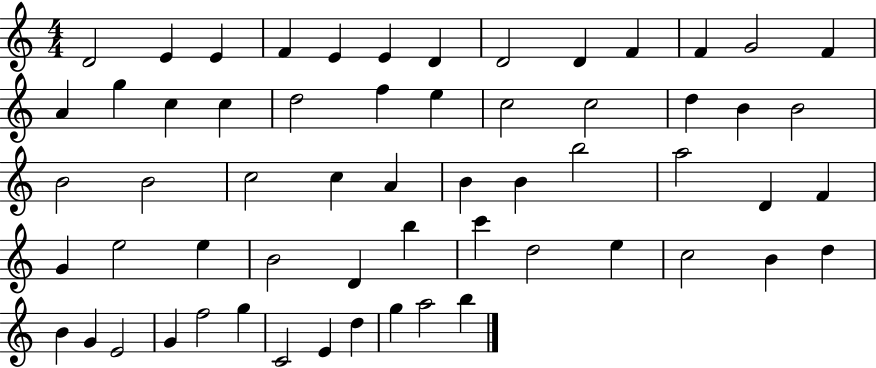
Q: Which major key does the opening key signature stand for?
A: C major